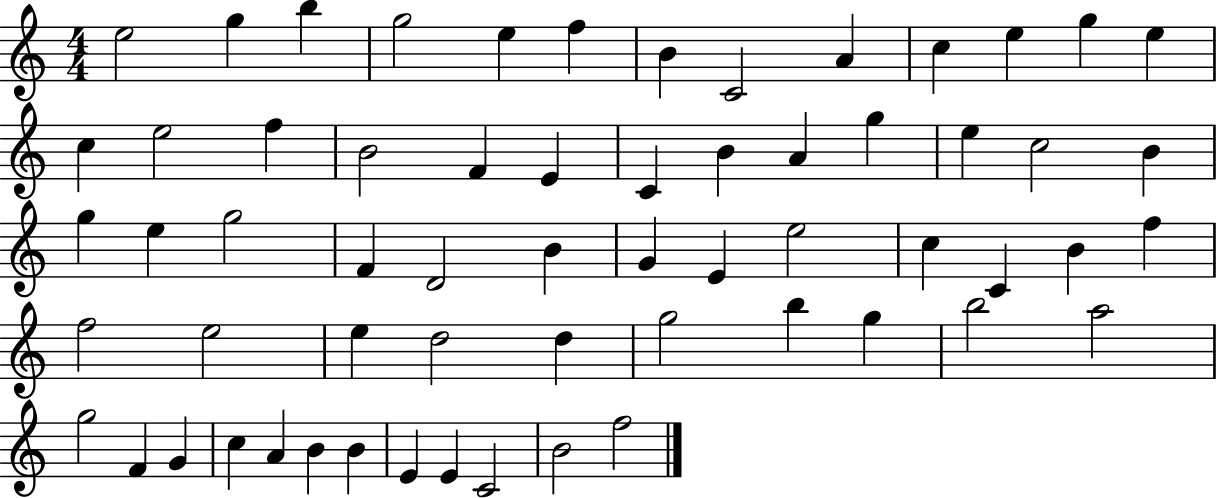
X:1
T:
M:4/4
L:1/8
K:C
e4 g2 b2 | g4 e2 f2 | B2 C4 A2 | c2 e2 g2 e2 |
c2 e4 f2 | B4 F2 E2 | C2 B2 A2 g2 | e2 c4 B2 |
g2 e2 g4 | F2 D4 B2 | G2 E2 e4 | c2 C2 B2 f2 |
f4 e4 | e2 d4 d2 | g4 b2 g2 | b4 a4 |
g4 F2 G2 | c2 A2 B2 B2 | E2 E2 C4 | B4 f4 |]